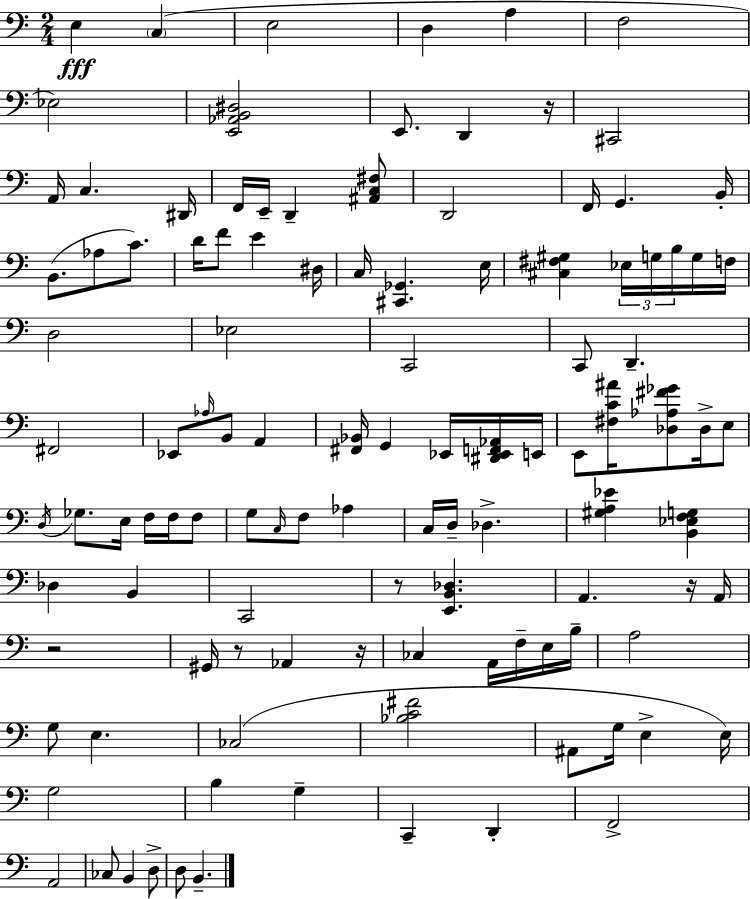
E3/q C3/q E3/h D3/q A3/q F3/h Eb3/h [E2,Ab2,B2,D#3]/h E2/e. D2/q R/s C#2/h A2/s C3/q. D#2/s F2/s E2/s D2/q [A#2,C3,F#3]/e D2/h F2/s G2/q. B2/s B2/e. Ab3/e C4/e. D4/s F4/e E4/q D#3/s C3/s [C#2,Gb2]/q. E3/s [C#3,F#3,G#3]/q 3(Eb3/s G3/s B3/s) G3/s F3/s D3/h Eb3/h C2/h C2/e D2/q. F#2/h Eb2/e {Ab3/s} B2/e A2/q [F#2,Bb2]/s G2/q Eb2/s [D#2,Eb2,F2,Ab2]/s E2/s E2/e [F#3,C4,A#4]/s [Db3,Ab3,F#4,Gb4]/e Db3/s E3/e {D3/s} Gb3/e. E3/s F3/s F3/s F3/e G3/e {C3/s} F3/e Ab3/q C3/s D3/s Db3/q. [G#3,A3,Eb4]/q [B2,Eb3,F3,G3]/q Db3/q B2/q C2/h R/e [E2,B2,Db3]/q. A2/q. R/s A2/s R/h G#2/s R/e Ab2/q R/s Cb3/q A2/s F3/s E3/s B3/s A3/h G3/e E3/q. Cb3/h [Bb3,C4,F#4]/h A#2/e G3/s E3/q E3/s G3/h B3/q G3/q C2/q D2/q F2/h A2/h Cb3/e B2/q D3/e D3/e B2/q.